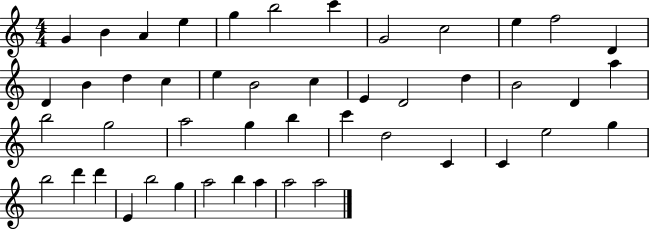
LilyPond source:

{
  \clef treble
  \numericTimeSignature
  \time 4/4
  \key c \major
  g'4 b'4 a'4 e''4 | g''4 b''2 c'''4 | g'2 c''2 | e''4 f''2 d'4 | \break d'4 b'4 d''4 c''4 | e''4 b'2 c''4 | e'4 d'2 d''4 | b'2 d'4 a''4 | \break b''2 g''2 | a''2 g''4 b''4 | c'''4 d''2 c'4 | c'4 e''2 g''4 | \break b''2 d'''4 d'''4 | e'4 b''2 g''4 | a''2 b''4 a''4 | a''2 a''2 | \break \bar "|."
}